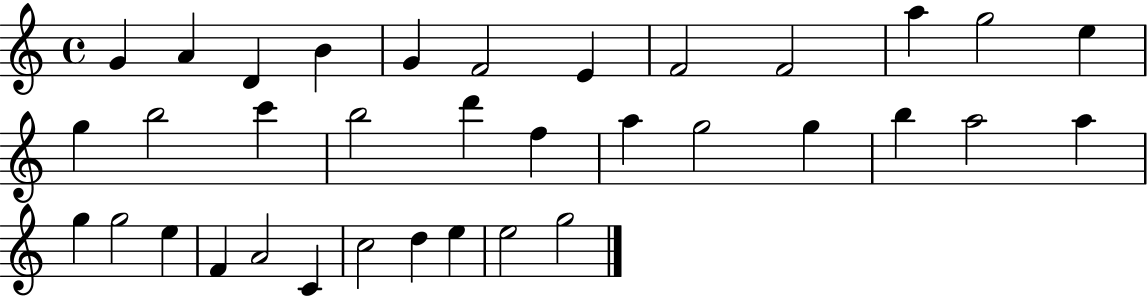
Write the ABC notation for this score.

X:1
T:
M:C
L:1/8
K:C
G2 A2 D2 B2 | G2 F4 E2 | F4 F4 | a2 g4 e2 |
g2 b4 c'2 | b4 d'2 f2 | a2 g4 g2 | b2 a4 a2 |
g2 g4 e2 | F2 A4 C2 | c4 d2 e2 | e4 g4 |]